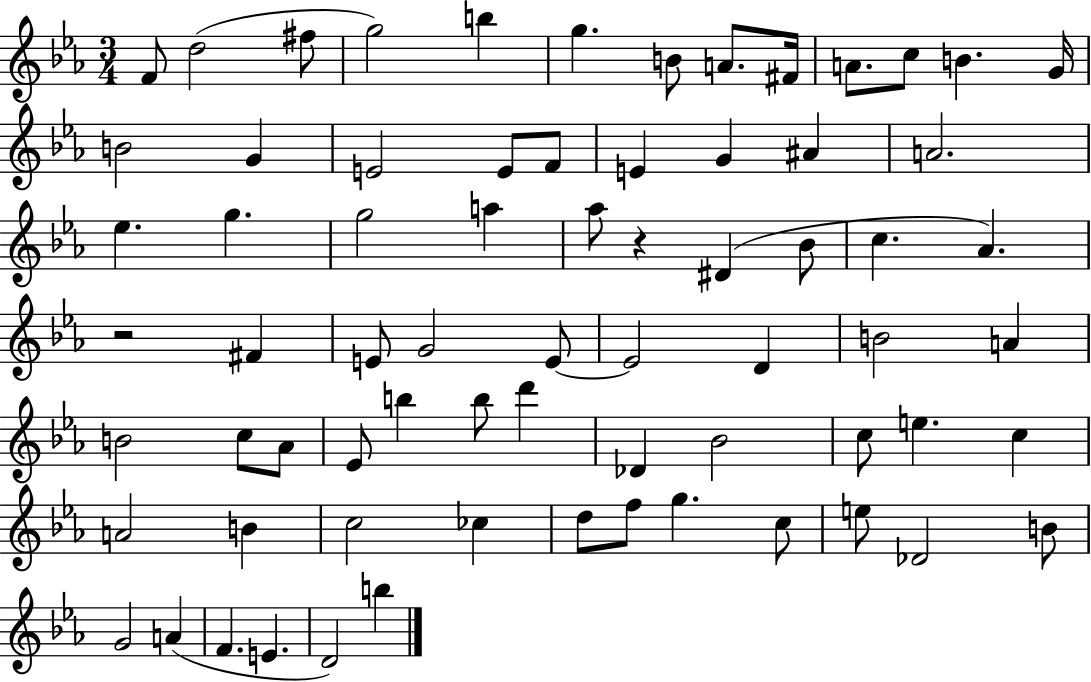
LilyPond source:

{
  \clef treble
  \numericTimeSignature
  \time 3/4
  \key ees \major
  f'8 d''2( fis''8 | g''2) b''4 | g''4. b'8 a'8. fis'16 | a'8. c''8 b'4. g'16 | \break b'2 g'4 | e'2 e'8 f'8 | e'4 g'4 ais'4 | a'2. | \break ees''4. g''4. | g''2 a''4 | aes''8 r4 dis'4( bes'8 | c''4. aes'4.) | \break r2 fis'4 | e'8 g'2 e'8~ | e'2 d'4 | b'2 a'4 | \break b'2 c''8 aes'8 | ees'8 b''4 b''8 d'''4 | des'4 bes'2 | c''8 e''4. c''4 | \break a'2 b'4 | c''2 ces''4 | d''8 f''8 g''4. c''8 | e''8 des'2 b'8 | \break g'2 a'4( | f'4. e'4. | d'2) b''4 | \bar "|."
}